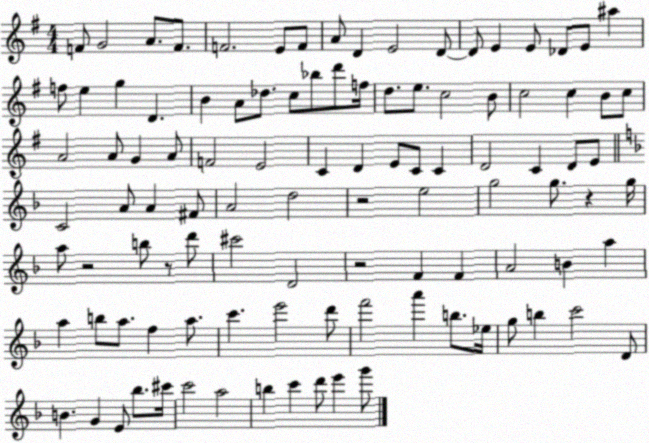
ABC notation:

X:1
T:
M:4/4
L:1/8
K:G
=F G4 A3/2 =F3/2 | =F6 E =F | A D2 E4 D- | D E2 E _D E ^a2 |
=f e2 g2 D3 | B2 A _d3/2 c _b =d' =f/2 | d3/2 e3/2 c4 B | c4 c2 B c |
A4 A G2 A | =F4 E4 | C2 D2 E C C2 | D4 C2 D E ||
K:Dm
C4 A A2 ^F | A4 d4 | z4 e4 | g4 g3/2 z2 g/2 |
a z4 =b z d' | ^c'4 D4 | z4 F2 F2 | A4 =B2 a2 |
a2 =b a3/2 f2 a3/2 | c'3 e'4 d' | f'4 a'2 =b3/2 _e/2 | g =b2 c'4 D |
=B3 G2 E _b3/2 ^c'/2 | c'4 a4 | =b2 c'2 d' e'2 g' |]